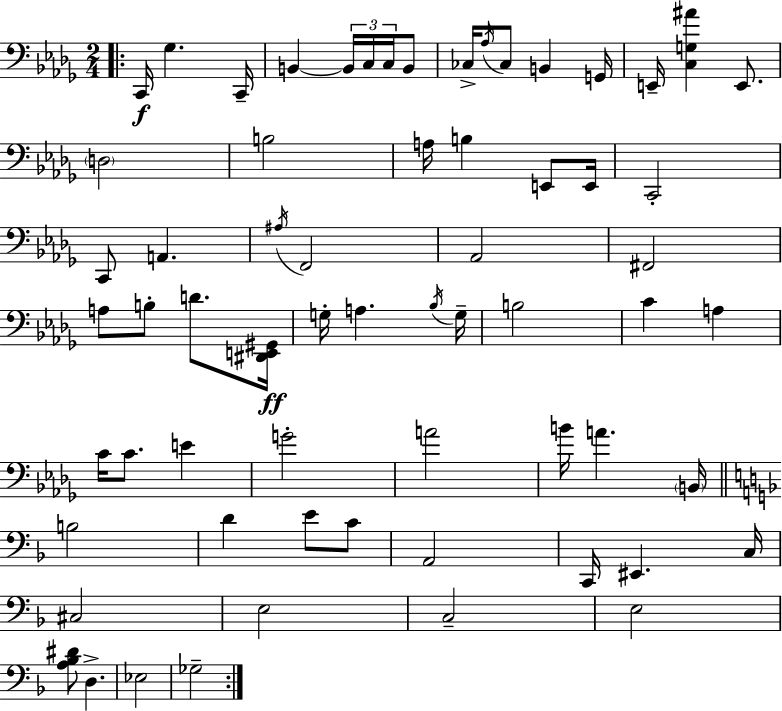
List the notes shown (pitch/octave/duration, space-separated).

C2/s Gb3/q. C2/s B2/q 3(B2/s C3/s C3/s) B2/e Cb3/s {Ab3/s} Cb3/e B2/q G2/s E2/s [C3,G3,A#4]/q E2/e. D3/h B3/h A3/s B3/q E2/e E2/s C2/h C2/e A2/q. {A#3/s} F2/h Ab2/h F#2/h A3/e B3/e D4/e. [D#2,E2,G#2]/s G3/s A3/q. {Bb3/s} G3/s B3/h C4/q A3/q C4/s C4/e. E4/q G4/h A4/h B4/s A4/q. B2/s B3/h D4/q E4/e C4/e A2/h C2/s E#2/q. C3/s C#3/h E3/h C3/h E3/h [A3,Bb3,D#4]/e D3/q. Eb3/h Gb3/h